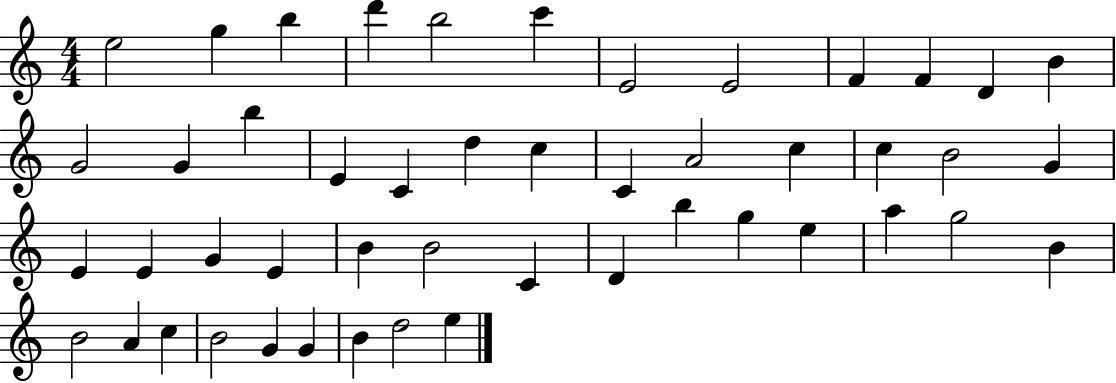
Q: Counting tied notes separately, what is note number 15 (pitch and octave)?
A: B5